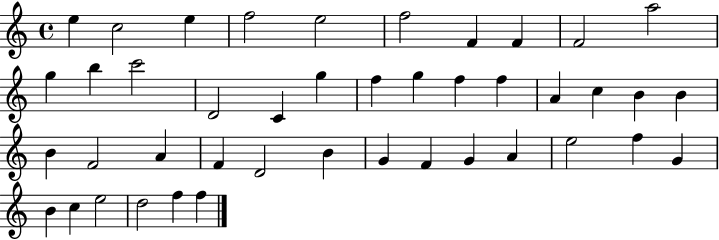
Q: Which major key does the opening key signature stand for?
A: C major